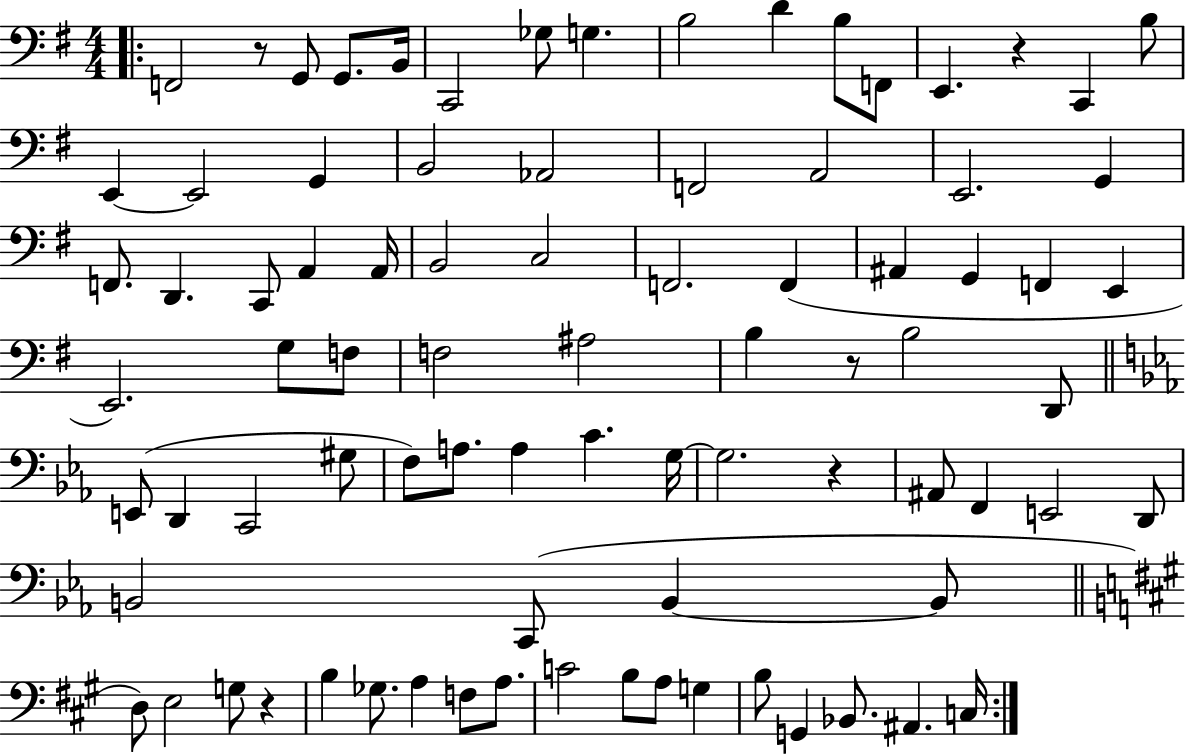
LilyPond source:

{
  \clef bass
  \numericTimeSignature
  \time 4/4
  \key g \major
  \repeat volta 2 { \bar ".|:" f,2 r8 g,8 g,8. b,16 | c,2 ges8 g4. | b2 d'4 b8 f,8 | e,4. r4 c,4 b8 | \break e,4~ e,2 g,4 | b,2 aes,2 | f,2 a,2 | e,2. g,4 | \break f,8. d,4. c,8 a,4 a,16 | b,2 c2 | f,2. f,4( | ais,4 g,4 f,4 e,4 | \break e,2.) g8 f8 | f2 ais2 | b4 r8 b2 d,8 | \bar "||" \break \key ees \major e,8( d,4 c,2 gis8 | f8) a8. a4 c'4. g16~ | g2. r4 | ais,8 f,4 e,2 d,8 | \break b,2 c,8( b,4~ b,8 | \bar "||" \break \key a \major d8) e2 g8 r4 | b4 ges8. a4 f8 a8. | c'2 b8 a8 g4 | b8 g,4 bes,8. ais,4. c16 | \break }
}